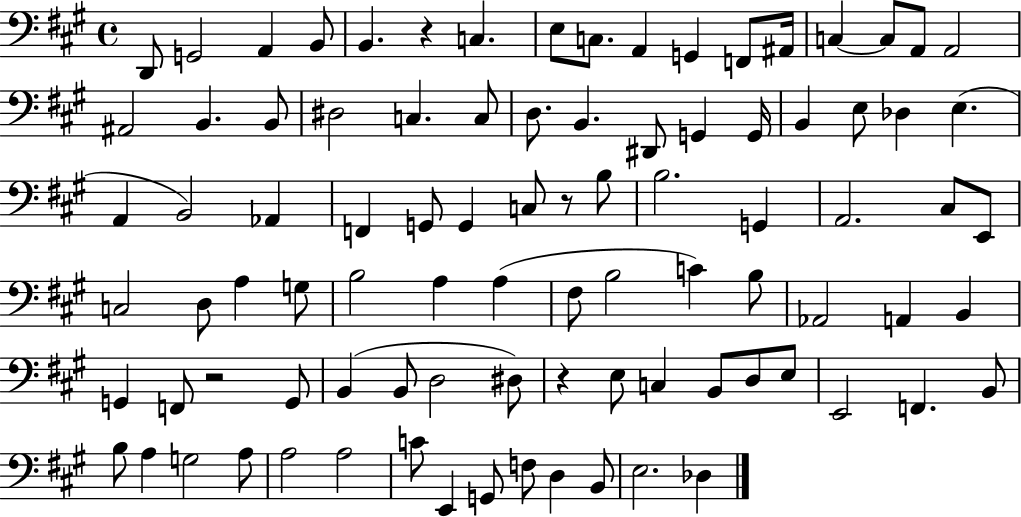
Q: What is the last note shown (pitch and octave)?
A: Db3